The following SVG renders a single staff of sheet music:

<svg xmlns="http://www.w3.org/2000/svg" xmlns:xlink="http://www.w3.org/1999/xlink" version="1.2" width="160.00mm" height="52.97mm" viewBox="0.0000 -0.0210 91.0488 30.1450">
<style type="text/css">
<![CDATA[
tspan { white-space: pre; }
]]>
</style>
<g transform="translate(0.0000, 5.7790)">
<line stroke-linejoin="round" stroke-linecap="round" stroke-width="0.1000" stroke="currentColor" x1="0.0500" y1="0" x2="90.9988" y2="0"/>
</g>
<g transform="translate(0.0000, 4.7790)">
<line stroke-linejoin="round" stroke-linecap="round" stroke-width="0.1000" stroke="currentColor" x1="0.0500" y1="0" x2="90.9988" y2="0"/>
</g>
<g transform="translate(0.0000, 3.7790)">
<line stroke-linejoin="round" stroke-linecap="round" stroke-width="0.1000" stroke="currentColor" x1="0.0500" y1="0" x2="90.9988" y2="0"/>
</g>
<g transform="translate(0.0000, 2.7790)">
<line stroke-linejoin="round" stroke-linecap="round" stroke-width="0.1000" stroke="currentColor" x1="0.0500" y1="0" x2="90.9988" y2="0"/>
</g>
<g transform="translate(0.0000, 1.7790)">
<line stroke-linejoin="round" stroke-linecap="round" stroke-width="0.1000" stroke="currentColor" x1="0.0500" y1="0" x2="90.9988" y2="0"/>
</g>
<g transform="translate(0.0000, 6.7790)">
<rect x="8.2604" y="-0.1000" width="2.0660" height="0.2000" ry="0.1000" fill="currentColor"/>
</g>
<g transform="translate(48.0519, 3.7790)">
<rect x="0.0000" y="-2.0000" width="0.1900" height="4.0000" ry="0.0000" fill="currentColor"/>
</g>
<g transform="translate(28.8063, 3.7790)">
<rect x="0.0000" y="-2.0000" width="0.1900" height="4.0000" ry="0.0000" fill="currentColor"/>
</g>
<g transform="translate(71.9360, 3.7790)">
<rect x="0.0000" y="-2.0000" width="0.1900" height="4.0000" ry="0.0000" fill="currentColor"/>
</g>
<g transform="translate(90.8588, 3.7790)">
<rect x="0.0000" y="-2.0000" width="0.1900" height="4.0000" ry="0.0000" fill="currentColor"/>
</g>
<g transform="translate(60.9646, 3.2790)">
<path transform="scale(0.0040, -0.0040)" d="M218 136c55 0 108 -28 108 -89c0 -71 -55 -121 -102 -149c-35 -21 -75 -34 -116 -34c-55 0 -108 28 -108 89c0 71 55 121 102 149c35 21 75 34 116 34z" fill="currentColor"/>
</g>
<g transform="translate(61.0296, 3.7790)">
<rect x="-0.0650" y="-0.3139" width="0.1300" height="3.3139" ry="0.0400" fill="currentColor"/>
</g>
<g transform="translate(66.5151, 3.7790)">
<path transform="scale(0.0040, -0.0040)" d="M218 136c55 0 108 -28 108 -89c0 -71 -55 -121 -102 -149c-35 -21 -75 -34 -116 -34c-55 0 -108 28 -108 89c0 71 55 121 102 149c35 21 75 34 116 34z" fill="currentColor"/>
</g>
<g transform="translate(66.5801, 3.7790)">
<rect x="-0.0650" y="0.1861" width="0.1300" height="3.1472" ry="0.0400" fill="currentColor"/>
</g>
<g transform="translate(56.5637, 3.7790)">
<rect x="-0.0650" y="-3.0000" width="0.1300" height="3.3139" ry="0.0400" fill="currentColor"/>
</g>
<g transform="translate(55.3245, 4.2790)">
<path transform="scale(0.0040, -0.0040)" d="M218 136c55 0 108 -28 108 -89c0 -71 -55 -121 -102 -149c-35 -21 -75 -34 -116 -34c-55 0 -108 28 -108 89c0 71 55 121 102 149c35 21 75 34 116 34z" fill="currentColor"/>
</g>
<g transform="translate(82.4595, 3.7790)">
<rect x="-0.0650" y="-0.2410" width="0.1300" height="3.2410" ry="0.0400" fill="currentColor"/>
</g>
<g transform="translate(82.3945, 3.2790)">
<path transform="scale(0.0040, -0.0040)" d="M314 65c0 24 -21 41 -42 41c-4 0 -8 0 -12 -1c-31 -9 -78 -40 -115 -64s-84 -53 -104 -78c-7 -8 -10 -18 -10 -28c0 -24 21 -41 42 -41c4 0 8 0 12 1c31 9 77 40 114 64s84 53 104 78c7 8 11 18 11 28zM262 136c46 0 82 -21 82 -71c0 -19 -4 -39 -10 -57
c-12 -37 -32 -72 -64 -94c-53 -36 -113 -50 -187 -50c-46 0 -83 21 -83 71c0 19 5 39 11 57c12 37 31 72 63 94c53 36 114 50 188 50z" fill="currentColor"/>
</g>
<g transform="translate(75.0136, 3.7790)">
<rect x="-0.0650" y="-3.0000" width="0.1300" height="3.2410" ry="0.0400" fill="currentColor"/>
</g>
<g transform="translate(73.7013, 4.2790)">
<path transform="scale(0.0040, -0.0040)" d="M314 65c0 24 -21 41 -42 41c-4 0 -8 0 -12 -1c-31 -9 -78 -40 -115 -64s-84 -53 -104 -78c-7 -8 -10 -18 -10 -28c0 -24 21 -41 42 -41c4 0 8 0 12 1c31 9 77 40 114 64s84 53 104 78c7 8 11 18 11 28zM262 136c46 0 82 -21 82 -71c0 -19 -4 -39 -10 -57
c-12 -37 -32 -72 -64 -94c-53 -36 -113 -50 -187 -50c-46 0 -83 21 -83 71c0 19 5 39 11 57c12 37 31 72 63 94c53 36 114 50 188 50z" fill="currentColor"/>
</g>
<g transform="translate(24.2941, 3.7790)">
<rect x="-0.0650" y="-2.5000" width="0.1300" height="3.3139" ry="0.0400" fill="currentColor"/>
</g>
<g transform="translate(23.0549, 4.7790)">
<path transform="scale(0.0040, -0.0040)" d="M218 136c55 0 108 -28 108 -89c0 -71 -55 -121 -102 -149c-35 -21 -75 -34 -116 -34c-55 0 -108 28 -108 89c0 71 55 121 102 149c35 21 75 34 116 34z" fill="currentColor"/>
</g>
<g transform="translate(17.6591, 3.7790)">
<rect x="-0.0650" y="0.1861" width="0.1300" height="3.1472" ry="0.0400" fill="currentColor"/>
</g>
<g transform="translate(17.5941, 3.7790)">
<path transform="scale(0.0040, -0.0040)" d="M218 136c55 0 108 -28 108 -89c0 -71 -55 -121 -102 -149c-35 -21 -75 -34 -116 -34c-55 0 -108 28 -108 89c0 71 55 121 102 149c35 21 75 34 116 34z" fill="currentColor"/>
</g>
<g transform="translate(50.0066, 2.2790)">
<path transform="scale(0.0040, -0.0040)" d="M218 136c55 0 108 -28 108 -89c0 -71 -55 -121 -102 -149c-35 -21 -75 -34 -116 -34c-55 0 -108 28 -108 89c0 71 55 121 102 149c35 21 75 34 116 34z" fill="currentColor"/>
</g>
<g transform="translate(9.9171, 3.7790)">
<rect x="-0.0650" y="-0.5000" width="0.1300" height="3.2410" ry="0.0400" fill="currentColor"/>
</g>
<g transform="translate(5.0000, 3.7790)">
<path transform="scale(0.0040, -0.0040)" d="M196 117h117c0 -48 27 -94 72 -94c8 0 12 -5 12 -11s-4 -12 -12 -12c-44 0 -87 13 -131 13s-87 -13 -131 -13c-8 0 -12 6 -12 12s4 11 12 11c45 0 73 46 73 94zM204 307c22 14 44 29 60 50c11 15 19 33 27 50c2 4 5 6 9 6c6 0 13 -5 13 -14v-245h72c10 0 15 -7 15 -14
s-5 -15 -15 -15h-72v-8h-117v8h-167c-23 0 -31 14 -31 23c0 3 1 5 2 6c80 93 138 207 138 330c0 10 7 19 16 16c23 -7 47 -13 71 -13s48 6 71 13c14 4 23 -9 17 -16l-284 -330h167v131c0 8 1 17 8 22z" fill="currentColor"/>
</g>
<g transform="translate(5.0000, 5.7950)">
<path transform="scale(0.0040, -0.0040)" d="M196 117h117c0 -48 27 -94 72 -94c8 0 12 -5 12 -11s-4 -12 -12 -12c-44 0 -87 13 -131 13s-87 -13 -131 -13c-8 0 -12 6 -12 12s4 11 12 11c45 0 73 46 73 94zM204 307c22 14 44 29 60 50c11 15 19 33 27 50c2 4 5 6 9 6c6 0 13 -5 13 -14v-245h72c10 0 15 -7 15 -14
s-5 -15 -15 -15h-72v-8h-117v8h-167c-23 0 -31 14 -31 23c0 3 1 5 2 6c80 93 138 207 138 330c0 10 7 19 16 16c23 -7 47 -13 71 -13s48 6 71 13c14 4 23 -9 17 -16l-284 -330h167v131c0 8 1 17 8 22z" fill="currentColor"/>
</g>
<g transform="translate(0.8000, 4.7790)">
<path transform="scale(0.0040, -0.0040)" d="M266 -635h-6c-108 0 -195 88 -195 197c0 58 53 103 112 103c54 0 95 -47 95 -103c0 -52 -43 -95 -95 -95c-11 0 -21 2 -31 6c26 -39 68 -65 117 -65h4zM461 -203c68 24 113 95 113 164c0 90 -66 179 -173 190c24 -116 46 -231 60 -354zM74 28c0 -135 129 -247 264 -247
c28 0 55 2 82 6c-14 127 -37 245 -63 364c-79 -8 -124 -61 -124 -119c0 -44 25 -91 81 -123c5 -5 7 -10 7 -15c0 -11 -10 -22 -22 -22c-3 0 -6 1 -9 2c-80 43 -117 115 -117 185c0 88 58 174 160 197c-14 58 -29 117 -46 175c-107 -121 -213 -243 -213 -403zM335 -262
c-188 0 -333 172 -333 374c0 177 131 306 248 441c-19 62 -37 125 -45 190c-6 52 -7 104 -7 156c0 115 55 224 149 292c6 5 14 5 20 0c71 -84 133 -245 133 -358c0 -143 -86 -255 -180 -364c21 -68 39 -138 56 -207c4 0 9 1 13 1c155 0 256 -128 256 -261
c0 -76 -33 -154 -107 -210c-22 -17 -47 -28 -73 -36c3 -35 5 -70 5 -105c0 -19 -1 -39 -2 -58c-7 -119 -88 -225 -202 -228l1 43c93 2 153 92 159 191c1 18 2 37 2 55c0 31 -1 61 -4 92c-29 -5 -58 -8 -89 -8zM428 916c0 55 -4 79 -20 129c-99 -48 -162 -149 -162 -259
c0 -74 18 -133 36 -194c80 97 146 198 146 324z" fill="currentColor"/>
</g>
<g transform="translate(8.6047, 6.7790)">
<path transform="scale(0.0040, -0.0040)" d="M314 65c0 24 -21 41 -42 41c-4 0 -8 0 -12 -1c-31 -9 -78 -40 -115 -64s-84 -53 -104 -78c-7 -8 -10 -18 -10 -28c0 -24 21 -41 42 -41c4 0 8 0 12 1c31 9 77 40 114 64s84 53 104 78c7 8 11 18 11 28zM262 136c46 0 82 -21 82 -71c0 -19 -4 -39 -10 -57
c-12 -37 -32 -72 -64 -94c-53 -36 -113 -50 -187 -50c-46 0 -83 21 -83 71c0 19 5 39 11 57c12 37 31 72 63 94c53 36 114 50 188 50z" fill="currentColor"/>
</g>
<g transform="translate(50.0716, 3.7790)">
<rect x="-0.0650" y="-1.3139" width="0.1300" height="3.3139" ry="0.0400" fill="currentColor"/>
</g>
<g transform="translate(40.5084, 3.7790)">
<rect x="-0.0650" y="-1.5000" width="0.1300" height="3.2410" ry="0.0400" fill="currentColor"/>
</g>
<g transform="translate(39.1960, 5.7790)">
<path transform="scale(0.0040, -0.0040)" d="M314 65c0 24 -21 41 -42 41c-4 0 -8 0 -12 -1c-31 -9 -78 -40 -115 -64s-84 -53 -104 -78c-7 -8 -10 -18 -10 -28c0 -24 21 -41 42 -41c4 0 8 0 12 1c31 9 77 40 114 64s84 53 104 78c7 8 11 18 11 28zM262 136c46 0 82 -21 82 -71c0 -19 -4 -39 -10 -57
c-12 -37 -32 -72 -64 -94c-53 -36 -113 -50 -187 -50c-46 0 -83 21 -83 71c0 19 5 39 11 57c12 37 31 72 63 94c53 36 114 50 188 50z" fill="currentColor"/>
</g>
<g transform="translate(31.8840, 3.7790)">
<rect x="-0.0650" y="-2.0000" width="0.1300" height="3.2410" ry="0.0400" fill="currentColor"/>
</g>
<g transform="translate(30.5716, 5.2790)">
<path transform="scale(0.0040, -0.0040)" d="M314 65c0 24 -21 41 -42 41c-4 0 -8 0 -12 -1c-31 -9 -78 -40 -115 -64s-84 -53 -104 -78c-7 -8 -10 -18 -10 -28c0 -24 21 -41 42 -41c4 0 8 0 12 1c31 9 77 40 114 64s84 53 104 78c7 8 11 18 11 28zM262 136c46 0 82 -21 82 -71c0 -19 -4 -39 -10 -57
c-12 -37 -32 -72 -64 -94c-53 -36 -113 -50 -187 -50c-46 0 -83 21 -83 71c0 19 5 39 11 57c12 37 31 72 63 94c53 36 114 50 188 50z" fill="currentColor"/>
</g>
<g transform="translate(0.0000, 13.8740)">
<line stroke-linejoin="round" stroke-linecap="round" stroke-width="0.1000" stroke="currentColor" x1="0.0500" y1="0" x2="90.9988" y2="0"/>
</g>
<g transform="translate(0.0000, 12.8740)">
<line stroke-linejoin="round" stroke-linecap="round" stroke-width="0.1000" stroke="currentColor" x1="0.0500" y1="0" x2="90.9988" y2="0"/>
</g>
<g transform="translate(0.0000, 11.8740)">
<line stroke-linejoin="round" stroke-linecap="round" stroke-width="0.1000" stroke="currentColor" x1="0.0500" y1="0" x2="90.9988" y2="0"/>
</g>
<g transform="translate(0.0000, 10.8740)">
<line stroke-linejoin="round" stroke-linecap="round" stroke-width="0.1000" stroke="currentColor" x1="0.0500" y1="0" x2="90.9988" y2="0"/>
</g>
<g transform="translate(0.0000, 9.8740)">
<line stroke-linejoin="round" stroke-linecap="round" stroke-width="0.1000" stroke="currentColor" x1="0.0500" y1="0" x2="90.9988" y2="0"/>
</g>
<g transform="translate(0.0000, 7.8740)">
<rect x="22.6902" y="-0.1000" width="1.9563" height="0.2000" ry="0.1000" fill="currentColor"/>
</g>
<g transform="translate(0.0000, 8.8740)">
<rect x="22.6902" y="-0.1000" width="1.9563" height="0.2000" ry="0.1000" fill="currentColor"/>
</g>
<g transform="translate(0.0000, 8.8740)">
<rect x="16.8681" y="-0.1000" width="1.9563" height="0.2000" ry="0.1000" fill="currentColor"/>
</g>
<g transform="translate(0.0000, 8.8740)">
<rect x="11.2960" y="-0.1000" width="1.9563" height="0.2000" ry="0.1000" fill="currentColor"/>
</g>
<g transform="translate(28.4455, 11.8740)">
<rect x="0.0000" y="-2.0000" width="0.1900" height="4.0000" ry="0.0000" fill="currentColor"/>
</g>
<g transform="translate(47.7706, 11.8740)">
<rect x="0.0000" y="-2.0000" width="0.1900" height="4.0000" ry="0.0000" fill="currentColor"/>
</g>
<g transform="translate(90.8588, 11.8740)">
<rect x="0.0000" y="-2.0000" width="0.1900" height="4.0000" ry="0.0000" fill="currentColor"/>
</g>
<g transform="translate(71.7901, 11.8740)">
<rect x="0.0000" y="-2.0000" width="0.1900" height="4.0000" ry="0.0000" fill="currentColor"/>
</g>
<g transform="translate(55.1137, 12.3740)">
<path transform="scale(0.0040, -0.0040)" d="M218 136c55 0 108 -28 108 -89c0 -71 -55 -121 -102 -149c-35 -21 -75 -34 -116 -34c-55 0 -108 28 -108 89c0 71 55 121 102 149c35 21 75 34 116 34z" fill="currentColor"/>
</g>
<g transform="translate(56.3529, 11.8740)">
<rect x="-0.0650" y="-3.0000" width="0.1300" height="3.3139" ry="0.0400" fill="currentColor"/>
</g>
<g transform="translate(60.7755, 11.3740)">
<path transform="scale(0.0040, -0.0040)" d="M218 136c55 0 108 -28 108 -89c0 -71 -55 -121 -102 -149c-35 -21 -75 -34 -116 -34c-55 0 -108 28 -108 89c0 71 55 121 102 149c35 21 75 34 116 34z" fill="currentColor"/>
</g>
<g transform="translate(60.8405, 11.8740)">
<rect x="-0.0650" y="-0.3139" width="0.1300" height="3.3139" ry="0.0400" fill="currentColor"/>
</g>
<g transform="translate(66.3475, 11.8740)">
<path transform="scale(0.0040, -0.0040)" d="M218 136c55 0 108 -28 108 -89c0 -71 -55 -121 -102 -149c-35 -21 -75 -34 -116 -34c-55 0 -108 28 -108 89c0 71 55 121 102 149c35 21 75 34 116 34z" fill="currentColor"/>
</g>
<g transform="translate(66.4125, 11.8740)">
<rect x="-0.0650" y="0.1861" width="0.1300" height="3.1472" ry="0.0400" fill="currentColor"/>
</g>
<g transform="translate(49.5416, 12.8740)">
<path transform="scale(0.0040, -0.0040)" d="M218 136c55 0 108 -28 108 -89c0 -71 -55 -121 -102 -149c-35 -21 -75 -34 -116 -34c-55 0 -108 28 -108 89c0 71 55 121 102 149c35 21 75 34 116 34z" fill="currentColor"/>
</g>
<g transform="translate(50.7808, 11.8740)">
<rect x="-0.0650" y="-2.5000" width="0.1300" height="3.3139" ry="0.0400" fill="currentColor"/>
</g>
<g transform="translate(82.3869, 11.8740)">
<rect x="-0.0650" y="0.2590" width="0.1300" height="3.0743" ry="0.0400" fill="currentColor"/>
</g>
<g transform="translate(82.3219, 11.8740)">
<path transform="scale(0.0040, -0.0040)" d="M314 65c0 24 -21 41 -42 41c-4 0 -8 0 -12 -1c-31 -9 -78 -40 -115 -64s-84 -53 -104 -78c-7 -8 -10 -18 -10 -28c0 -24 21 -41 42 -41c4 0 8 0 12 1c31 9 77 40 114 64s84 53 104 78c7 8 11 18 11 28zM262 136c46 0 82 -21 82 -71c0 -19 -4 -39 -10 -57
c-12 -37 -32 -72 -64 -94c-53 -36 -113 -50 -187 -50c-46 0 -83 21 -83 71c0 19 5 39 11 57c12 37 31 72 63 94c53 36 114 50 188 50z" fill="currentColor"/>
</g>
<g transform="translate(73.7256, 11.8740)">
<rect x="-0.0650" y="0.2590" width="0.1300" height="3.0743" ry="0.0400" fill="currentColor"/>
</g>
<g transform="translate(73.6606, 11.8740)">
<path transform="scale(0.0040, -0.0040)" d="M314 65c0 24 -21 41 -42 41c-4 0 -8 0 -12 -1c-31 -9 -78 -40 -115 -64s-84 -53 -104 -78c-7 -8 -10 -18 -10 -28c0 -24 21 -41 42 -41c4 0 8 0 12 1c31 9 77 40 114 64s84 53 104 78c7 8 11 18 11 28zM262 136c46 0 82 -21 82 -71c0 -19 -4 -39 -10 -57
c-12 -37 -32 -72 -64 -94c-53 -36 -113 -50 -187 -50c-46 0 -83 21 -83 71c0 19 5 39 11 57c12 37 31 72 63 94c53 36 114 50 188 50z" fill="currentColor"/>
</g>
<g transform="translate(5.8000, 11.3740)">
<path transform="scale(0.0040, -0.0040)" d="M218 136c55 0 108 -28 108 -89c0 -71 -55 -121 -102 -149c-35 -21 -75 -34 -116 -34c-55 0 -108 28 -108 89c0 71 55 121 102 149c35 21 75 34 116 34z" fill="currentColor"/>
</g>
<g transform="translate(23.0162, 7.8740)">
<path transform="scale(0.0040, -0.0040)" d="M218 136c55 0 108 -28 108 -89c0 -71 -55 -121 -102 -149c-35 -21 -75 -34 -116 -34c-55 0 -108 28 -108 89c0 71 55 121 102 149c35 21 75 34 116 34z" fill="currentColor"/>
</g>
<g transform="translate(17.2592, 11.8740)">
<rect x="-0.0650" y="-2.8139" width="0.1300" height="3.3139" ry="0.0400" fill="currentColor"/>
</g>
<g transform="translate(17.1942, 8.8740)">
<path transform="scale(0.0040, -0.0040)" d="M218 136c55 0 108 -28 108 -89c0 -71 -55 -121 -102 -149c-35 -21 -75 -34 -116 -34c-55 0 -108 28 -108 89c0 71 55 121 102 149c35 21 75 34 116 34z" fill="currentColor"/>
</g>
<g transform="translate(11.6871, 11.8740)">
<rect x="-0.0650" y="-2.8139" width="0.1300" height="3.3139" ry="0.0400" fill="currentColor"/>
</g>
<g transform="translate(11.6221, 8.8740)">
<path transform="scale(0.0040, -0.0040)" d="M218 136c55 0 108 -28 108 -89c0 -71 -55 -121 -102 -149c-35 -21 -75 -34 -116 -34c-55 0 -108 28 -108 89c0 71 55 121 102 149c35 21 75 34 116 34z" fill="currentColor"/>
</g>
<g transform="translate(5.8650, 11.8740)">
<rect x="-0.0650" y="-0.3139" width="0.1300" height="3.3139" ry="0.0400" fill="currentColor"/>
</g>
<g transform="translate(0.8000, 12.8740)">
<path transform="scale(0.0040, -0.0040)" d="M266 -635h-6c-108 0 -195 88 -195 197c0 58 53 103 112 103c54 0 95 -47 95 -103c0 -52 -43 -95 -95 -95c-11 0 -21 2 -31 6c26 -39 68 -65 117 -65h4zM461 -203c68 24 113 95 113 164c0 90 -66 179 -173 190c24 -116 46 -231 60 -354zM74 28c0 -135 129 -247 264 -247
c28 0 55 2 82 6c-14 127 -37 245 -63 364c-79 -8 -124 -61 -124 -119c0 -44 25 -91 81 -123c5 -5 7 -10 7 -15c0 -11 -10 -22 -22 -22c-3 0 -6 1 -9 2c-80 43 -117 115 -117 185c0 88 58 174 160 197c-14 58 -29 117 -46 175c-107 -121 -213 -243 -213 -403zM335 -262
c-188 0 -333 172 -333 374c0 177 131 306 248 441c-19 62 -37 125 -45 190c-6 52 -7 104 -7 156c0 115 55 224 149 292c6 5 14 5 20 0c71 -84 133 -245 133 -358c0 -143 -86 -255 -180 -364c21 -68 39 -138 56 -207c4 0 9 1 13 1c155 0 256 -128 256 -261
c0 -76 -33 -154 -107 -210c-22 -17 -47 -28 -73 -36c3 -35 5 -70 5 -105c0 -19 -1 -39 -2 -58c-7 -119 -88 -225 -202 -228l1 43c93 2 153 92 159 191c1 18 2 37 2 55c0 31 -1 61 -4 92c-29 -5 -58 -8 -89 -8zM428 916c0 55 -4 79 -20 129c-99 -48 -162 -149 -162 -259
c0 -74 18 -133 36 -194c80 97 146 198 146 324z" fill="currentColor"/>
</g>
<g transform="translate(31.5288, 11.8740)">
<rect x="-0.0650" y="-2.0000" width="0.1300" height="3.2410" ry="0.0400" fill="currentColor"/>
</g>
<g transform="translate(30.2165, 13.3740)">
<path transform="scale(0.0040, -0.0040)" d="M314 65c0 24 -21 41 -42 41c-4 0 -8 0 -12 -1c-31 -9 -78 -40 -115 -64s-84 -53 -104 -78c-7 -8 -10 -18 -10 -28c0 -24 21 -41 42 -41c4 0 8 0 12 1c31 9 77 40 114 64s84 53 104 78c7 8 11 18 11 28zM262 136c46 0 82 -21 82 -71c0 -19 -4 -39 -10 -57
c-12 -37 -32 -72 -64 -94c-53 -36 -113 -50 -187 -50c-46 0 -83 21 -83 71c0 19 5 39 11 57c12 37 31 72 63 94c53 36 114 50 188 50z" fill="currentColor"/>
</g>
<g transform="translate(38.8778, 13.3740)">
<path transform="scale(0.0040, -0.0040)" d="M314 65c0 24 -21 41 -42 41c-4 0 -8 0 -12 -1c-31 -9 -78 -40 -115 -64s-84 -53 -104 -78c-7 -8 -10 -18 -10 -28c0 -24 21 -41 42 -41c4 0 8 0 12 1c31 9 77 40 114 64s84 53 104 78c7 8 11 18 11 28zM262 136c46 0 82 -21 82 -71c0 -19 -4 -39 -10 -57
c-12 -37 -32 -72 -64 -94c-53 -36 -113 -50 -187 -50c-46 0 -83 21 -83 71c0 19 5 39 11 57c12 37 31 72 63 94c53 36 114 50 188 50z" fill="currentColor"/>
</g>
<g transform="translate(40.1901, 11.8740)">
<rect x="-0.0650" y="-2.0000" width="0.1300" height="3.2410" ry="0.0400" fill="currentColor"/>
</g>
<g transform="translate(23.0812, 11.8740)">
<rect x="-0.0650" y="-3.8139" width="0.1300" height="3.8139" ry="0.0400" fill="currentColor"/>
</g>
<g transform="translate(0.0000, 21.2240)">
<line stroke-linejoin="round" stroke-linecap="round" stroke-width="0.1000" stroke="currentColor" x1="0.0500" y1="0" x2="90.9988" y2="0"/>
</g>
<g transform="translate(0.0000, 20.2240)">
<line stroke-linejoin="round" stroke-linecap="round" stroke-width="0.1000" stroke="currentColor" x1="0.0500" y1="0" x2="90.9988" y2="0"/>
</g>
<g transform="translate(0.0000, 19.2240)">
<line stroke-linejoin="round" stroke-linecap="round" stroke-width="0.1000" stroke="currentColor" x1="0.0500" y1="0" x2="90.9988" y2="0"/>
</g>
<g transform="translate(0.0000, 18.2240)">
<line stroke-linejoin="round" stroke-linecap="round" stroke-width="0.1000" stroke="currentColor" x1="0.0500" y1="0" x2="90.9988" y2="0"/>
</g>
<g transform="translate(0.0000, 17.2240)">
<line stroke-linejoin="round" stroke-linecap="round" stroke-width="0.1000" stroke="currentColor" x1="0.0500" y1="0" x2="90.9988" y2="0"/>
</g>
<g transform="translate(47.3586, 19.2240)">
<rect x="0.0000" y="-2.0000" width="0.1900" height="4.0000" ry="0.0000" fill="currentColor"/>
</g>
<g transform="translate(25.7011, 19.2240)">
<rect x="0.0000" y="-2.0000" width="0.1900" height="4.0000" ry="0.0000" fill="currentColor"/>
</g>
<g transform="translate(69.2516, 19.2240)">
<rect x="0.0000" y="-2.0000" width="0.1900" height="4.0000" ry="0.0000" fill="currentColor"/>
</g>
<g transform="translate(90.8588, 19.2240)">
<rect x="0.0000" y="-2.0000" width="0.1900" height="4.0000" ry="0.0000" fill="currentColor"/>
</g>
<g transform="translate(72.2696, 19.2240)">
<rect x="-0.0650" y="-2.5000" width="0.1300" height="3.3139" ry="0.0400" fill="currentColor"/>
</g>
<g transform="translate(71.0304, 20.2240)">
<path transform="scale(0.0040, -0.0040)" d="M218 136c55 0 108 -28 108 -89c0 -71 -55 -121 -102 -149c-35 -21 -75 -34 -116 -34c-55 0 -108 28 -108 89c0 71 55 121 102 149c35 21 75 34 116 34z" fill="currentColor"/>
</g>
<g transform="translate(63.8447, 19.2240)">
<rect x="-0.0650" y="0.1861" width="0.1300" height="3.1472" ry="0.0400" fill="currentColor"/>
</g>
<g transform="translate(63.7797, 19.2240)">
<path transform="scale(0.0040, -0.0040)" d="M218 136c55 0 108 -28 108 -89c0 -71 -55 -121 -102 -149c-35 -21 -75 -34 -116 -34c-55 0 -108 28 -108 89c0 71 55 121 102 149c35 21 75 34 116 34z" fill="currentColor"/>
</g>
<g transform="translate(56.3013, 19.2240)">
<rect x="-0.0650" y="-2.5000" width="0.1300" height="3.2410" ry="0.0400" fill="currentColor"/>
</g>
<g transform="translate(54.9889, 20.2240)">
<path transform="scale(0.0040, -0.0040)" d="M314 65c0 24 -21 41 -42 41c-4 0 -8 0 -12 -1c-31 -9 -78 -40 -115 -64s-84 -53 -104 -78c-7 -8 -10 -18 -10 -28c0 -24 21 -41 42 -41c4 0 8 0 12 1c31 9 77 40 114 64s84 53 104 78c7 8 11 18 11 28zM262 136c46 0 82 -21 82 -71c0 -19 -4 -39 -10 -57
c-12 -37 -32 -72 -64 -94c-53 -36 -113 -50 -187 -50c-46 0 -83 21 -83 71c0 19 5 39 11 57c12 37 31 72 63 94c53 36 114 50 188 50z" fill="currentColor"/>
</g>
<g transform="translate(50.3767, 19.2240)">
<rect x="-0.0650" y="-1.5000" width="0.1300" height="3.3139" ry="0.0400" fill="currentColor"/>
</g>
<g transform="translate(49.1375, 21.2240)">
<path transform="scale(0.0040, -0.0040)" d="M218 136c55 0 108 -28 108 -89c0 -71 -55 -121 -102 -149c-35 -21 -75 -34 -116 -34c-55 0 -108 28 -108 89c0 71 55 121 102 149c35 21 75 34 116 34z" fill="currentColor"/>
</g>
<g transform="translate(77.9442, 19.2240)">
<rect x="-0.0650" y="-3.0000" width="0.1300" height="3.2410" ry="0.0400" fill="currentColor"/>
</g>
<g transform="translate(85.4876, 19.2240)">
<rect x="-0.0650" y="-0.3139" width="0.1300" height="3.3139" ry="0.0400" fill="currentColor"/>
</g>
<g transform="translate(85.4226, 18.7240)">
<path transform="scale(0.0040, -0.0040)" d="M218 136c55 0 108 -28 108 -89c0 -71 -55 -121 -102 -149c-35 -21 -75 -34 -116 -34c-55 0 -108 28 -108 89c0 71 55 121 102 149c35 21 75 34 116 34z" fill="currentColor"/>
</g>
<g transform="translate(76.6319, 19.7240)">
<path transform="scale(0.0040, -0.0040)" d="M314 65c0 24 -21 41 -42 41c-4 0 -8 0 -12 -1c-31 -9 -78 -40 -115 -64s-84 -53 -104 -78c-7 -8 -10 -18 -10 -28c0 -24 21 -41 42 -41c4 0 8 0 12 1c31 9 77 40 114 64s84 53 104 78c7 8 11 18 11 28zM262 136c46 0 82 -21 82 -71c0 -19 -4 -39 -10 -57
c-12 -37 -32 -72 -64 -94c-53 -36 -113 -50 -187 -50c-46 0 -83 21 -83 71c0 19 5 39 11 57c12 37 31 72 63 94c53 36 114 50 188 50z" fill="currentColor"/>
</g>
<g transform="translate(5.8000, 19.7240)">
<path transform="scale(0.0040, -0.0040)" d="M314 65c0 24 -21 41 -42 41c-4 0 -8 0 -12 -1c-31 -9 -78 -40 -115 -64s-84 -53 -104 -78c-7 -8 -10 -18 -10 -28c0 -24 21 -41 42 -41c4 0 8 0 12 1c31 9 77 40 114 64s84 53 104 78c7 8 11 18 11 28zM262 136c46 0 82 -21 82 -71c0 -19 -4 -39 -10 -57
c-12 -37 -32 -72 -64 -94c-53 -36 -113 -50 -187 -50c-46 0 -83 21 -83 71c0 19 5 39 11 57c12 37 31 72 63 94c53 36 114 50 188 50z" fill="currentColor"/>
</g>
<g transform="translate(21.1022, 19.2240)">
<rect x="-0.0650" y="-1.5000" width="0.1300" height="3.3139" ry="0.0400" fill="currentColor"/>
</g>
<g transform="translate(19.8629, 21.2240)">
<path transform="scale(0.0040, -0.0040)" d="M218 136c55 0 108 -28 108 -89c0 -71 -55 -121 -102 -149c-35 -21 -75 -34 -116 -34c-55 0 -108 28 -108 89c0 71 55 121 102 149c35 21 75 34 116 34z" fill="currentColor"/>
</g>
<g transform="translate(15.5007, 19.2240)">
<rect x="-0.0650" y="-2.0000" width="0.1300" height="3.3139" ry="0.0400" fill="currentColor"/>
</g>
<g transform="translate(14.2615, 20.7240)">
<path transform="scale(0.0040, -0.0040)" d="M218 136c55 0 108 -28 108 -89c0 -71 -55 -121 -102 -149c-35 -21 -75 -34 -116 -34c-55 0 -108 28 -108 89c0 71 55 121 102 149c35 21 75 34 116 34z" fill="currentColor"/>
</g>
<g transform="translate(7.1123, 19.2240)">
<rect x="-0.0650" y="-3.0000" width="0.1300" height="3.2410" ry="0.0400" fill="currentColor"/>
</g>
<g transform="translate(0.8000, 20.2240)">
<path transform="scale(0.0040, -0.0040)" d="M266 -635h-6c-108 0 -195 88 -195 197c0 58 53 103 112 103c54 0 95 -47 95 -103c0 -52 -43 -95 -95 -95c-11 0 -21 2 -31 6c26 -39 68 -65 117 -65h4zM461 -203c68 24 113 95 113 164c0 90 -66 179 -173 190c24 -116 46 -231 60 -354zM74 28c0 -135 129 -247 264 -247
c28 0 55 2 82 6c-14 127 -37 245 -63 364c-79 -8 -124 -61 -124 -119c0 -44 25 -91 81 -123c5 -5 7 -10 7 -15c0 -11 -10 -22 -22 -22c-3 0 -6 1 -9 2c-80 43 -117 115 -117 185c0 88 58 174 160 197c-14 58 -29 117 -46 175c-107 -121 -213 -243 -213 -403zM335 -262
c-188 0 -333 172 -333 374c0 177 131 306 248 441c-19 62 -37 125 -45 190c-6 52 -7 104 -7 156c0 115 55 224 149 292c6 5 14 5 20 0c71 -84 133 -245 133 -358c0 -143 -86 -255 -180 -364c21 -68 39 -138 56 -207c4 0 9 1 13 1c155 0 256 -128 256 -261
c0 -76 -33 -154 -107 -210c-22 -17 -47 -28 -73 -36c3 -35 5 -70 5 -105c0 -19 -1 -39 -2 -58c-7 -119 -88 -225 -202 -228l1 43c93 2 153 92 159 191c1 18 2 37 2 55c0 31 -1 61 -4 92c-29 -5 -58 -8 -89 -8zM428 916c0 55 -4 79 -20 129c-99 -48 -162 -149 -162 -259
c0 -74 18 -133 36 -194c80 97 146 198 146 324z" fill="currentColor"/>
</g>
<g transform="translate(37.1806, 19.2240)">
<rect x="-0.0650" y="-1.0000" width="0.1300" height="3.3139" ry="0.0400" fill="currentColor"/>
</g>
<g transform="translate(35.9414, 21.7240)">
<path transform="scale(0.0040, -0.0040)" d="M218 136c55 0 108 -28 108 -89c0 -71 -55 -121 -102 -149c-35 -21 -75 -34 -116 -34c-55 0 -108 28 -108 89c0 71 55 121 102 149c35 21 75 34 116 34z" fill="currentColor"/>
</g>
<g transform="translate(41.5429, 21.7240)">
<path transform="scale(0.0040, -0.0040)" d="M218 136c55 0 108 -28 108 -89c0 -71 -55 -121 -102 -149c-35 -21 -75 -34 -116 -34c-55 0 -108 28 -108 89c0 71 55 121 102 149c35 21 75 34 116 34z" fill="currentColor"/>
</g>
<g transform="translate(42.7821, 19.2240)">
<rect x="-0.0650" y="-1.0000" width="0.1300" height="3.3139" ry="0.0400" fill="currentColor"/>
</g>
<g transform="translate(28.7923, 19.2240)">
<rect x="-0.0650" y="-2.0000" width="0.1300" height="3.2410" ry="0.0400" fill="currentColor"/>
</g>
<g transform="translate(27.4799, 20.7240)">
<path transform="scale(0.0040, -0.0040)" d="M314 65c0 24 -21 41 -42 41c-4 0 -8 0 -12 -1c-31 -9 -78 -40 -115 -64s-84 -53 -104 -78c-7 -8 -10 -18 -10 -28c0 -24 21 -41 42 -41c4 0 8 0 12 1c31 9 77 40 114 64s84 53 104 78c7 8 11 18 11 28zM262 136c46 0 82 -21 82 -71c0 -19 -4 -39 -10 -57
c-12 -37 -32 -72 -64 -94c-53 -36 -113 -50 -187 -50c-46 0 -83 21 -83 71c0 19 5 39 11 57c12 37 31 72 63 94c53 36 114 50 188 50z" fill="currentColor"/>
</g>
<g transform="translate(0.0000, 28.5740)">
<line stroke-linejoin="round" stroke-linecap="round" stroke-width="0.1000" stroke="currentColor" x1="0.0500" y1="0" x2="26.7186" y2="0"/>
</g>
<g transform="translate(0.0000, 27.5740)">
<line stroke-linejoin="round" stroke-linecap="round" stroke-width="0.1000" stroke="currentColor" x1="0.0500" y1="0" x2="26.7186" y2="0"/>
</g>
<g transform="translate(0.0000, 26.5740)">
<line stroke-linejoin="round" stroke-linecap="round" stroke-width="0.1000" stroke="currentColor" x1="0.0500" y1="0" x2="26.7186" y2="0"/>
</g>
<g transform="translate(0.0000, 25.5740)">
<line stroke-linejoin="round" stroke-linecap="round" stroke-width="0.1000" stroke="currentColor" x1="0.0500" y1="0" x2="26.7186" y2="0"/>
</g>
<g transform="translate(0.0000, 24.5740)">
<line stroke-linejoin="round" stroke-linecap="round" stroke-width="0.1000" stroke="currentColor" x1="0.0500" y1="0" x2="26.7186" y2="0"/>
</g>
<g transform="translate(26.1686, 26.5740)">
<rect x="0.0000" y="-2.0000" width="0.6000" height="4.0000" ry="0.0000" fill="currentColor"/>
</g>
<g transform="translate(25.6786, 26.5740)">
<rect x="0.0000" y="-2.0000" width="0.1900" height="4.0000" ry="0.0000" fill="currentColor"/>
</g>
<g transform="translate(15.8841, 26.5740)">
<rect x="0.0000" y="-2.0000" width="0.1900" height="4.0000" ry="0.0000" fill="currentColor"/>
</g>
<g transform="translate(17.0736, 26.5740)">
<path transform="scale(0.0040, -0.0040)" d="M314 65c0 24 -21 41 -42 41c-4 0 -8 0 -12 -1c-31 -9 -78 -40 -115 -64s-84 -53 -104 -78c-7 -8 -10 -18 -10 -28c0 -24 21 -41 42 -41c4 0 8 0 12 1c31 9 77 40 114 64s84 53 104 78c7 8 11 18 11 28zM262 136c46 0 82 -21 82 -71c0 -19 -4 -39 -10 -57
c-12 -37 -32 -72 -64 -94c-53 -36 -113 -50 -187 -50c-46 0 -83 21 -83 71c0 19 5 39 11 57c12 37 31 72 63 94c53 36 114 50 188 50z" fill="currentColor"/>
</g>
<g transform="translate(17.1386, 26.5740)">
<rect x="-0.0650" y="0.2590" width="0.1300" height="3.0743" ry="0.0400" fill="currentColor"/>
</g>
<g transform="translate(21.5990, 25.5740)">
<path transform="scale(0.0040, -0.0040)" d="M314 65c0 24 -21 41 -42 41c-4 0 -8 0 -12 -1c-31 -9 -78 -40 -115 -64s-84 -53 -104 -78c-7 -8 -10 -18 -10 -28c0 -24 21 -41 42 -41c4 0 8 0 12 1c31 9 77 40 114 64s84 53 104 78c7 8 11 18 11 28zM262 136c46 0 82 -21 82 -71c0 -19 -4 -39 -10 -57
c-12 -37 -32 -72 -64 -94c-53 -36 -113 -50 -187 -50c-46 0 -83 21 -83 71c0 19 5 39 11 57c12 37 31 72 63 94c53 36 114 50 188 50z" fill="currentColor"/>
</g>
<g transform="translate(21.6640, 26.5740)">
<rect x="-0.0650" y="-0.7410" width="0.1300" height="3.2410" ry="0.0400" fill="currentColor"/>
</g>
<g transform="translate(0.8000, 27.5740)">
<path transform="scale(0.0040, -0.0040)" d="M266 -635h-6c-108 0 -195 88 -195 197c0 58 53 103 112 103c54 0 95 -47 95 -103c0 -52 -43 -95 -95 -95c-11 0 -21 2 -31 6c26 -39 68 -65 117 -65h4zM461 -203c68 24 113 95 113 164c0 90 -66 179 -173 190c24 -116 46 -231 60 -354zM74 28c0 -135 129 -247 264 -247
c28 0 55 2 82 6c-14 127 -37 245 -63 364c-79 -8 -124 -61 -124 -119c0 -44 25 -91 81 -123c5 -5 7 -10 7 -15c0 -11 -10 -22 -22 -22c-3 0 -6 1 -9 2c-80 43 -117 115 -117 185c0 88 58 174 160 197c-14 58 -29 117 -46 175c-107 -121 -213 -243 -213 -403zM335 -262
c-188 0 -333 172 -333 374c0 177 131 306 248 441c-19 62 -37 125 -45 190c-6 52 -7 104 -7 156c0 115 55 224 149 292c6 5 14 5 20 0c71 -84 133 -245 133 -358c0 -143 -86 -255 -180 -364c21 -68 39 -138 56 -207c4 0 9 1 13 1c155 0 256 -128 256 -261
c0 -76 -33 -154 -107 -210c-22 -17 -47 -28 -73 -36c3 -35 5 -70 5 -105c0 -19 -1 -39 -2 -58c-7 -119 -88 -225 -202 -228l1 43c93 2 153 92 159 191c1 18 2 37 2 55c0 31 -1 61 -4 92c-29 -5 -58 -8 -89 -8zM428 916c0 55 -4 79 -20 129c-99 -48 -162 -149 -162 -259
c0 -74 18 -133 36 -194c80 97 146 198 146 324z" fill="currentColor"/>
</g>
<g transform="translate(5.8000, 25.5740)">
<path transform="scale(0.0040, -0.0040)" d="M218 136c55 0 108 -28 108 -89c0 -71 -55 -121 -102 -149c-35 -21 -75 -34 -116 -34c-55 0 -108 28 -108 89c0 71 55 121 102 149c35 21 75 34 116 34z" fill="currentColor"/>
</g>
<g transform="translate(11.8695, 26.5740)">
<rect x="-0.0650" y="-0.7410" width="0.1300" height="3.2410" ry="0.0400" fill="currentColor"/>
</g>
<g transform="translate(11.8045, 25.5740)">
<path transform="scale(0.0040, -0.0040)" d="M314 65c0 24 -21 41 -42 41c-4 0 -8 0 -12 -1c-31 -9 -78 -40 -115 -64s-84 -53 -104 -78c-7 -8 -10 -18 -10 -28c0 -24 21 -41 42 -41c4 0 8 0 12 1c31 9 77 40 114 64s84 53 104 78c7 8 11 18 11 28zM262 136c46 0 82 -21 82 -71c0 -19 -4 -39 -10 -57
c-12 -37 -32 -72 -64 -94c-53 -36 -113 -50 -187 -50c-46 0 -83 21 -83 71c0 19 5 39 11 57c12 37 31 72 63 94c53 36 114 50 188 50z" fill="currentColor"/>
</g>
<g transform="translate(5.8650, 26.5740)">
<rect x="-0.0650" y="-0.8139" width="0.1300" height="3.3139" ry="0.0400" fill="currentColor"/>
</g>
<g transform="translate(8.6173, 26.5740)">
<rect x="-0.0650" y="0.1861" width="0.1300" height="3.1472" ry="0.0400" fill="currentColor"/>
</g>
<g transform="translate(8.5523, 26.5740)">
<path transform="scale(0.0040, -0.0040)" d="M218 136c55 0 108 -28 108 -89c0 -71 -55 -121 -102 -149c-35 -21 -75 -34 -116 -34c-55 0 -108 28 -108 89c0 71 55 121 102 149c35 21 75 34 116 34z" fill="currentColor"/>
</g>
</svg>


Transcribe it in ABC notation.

X:1
T:
M:4/4
L:1/8
K:C
C4 B2 G2 | F4 E4 | e2 A2 c2 B2 | A4 c4 |
c2 a2 a2 c'2 | F4 F4 | G2 A2 c2 B2 | B4 B4 |
A4 F2 E2 | F4 D2 D2 | E2 G4 B2 | G2 A4 c2 |
d2 B2 d4 | B4 d4 |]